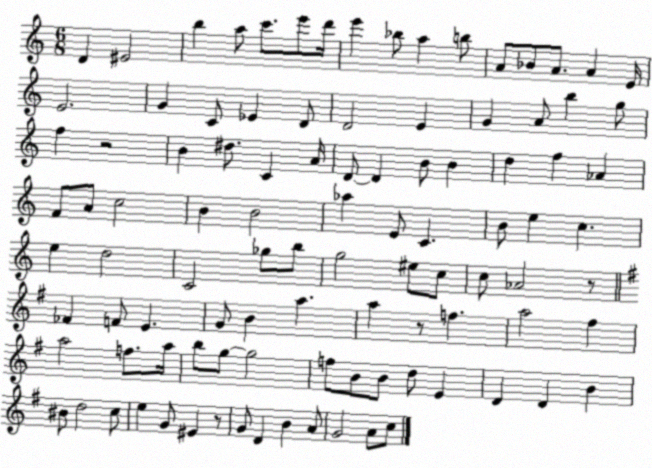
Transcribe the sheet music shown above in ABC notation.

X:1
T:
M:6/8
L:1/8
K:C
D2 ^E4 | b2 a c'3/2 e' d'/2 | e'2 _b a2 =b | A _B A3/2 A2 E/2 |
E6 | G2 C _E2 D | D4 E2 | G2 A b2 g |
f2 z4 | B2 ^d3/2 C2 A/2 | D- D2 B B2 | d2 f2 _A2 |
F A c4 | B2 B4 | _a2 E C3 | B e2 c3 |
e2 d4 | C4 _g b | g4 ^e c | c _A4 z ||
K:G
_F2 =F E3 | G B2 a3 | a2 z =f3 | a4 f2 |
a4 =f3/2 a/2 | b g- g4 | =f B B d E2 | D2 D2 B2 |
^B d4 c | e2 G ^E2 z | G D2 B2 A | G4 A c |]